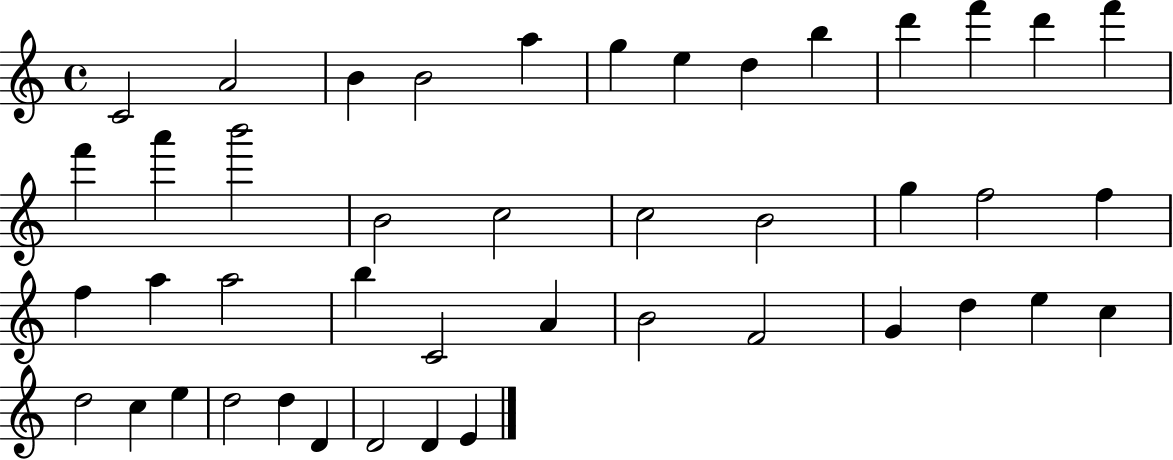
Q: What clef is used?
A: treble